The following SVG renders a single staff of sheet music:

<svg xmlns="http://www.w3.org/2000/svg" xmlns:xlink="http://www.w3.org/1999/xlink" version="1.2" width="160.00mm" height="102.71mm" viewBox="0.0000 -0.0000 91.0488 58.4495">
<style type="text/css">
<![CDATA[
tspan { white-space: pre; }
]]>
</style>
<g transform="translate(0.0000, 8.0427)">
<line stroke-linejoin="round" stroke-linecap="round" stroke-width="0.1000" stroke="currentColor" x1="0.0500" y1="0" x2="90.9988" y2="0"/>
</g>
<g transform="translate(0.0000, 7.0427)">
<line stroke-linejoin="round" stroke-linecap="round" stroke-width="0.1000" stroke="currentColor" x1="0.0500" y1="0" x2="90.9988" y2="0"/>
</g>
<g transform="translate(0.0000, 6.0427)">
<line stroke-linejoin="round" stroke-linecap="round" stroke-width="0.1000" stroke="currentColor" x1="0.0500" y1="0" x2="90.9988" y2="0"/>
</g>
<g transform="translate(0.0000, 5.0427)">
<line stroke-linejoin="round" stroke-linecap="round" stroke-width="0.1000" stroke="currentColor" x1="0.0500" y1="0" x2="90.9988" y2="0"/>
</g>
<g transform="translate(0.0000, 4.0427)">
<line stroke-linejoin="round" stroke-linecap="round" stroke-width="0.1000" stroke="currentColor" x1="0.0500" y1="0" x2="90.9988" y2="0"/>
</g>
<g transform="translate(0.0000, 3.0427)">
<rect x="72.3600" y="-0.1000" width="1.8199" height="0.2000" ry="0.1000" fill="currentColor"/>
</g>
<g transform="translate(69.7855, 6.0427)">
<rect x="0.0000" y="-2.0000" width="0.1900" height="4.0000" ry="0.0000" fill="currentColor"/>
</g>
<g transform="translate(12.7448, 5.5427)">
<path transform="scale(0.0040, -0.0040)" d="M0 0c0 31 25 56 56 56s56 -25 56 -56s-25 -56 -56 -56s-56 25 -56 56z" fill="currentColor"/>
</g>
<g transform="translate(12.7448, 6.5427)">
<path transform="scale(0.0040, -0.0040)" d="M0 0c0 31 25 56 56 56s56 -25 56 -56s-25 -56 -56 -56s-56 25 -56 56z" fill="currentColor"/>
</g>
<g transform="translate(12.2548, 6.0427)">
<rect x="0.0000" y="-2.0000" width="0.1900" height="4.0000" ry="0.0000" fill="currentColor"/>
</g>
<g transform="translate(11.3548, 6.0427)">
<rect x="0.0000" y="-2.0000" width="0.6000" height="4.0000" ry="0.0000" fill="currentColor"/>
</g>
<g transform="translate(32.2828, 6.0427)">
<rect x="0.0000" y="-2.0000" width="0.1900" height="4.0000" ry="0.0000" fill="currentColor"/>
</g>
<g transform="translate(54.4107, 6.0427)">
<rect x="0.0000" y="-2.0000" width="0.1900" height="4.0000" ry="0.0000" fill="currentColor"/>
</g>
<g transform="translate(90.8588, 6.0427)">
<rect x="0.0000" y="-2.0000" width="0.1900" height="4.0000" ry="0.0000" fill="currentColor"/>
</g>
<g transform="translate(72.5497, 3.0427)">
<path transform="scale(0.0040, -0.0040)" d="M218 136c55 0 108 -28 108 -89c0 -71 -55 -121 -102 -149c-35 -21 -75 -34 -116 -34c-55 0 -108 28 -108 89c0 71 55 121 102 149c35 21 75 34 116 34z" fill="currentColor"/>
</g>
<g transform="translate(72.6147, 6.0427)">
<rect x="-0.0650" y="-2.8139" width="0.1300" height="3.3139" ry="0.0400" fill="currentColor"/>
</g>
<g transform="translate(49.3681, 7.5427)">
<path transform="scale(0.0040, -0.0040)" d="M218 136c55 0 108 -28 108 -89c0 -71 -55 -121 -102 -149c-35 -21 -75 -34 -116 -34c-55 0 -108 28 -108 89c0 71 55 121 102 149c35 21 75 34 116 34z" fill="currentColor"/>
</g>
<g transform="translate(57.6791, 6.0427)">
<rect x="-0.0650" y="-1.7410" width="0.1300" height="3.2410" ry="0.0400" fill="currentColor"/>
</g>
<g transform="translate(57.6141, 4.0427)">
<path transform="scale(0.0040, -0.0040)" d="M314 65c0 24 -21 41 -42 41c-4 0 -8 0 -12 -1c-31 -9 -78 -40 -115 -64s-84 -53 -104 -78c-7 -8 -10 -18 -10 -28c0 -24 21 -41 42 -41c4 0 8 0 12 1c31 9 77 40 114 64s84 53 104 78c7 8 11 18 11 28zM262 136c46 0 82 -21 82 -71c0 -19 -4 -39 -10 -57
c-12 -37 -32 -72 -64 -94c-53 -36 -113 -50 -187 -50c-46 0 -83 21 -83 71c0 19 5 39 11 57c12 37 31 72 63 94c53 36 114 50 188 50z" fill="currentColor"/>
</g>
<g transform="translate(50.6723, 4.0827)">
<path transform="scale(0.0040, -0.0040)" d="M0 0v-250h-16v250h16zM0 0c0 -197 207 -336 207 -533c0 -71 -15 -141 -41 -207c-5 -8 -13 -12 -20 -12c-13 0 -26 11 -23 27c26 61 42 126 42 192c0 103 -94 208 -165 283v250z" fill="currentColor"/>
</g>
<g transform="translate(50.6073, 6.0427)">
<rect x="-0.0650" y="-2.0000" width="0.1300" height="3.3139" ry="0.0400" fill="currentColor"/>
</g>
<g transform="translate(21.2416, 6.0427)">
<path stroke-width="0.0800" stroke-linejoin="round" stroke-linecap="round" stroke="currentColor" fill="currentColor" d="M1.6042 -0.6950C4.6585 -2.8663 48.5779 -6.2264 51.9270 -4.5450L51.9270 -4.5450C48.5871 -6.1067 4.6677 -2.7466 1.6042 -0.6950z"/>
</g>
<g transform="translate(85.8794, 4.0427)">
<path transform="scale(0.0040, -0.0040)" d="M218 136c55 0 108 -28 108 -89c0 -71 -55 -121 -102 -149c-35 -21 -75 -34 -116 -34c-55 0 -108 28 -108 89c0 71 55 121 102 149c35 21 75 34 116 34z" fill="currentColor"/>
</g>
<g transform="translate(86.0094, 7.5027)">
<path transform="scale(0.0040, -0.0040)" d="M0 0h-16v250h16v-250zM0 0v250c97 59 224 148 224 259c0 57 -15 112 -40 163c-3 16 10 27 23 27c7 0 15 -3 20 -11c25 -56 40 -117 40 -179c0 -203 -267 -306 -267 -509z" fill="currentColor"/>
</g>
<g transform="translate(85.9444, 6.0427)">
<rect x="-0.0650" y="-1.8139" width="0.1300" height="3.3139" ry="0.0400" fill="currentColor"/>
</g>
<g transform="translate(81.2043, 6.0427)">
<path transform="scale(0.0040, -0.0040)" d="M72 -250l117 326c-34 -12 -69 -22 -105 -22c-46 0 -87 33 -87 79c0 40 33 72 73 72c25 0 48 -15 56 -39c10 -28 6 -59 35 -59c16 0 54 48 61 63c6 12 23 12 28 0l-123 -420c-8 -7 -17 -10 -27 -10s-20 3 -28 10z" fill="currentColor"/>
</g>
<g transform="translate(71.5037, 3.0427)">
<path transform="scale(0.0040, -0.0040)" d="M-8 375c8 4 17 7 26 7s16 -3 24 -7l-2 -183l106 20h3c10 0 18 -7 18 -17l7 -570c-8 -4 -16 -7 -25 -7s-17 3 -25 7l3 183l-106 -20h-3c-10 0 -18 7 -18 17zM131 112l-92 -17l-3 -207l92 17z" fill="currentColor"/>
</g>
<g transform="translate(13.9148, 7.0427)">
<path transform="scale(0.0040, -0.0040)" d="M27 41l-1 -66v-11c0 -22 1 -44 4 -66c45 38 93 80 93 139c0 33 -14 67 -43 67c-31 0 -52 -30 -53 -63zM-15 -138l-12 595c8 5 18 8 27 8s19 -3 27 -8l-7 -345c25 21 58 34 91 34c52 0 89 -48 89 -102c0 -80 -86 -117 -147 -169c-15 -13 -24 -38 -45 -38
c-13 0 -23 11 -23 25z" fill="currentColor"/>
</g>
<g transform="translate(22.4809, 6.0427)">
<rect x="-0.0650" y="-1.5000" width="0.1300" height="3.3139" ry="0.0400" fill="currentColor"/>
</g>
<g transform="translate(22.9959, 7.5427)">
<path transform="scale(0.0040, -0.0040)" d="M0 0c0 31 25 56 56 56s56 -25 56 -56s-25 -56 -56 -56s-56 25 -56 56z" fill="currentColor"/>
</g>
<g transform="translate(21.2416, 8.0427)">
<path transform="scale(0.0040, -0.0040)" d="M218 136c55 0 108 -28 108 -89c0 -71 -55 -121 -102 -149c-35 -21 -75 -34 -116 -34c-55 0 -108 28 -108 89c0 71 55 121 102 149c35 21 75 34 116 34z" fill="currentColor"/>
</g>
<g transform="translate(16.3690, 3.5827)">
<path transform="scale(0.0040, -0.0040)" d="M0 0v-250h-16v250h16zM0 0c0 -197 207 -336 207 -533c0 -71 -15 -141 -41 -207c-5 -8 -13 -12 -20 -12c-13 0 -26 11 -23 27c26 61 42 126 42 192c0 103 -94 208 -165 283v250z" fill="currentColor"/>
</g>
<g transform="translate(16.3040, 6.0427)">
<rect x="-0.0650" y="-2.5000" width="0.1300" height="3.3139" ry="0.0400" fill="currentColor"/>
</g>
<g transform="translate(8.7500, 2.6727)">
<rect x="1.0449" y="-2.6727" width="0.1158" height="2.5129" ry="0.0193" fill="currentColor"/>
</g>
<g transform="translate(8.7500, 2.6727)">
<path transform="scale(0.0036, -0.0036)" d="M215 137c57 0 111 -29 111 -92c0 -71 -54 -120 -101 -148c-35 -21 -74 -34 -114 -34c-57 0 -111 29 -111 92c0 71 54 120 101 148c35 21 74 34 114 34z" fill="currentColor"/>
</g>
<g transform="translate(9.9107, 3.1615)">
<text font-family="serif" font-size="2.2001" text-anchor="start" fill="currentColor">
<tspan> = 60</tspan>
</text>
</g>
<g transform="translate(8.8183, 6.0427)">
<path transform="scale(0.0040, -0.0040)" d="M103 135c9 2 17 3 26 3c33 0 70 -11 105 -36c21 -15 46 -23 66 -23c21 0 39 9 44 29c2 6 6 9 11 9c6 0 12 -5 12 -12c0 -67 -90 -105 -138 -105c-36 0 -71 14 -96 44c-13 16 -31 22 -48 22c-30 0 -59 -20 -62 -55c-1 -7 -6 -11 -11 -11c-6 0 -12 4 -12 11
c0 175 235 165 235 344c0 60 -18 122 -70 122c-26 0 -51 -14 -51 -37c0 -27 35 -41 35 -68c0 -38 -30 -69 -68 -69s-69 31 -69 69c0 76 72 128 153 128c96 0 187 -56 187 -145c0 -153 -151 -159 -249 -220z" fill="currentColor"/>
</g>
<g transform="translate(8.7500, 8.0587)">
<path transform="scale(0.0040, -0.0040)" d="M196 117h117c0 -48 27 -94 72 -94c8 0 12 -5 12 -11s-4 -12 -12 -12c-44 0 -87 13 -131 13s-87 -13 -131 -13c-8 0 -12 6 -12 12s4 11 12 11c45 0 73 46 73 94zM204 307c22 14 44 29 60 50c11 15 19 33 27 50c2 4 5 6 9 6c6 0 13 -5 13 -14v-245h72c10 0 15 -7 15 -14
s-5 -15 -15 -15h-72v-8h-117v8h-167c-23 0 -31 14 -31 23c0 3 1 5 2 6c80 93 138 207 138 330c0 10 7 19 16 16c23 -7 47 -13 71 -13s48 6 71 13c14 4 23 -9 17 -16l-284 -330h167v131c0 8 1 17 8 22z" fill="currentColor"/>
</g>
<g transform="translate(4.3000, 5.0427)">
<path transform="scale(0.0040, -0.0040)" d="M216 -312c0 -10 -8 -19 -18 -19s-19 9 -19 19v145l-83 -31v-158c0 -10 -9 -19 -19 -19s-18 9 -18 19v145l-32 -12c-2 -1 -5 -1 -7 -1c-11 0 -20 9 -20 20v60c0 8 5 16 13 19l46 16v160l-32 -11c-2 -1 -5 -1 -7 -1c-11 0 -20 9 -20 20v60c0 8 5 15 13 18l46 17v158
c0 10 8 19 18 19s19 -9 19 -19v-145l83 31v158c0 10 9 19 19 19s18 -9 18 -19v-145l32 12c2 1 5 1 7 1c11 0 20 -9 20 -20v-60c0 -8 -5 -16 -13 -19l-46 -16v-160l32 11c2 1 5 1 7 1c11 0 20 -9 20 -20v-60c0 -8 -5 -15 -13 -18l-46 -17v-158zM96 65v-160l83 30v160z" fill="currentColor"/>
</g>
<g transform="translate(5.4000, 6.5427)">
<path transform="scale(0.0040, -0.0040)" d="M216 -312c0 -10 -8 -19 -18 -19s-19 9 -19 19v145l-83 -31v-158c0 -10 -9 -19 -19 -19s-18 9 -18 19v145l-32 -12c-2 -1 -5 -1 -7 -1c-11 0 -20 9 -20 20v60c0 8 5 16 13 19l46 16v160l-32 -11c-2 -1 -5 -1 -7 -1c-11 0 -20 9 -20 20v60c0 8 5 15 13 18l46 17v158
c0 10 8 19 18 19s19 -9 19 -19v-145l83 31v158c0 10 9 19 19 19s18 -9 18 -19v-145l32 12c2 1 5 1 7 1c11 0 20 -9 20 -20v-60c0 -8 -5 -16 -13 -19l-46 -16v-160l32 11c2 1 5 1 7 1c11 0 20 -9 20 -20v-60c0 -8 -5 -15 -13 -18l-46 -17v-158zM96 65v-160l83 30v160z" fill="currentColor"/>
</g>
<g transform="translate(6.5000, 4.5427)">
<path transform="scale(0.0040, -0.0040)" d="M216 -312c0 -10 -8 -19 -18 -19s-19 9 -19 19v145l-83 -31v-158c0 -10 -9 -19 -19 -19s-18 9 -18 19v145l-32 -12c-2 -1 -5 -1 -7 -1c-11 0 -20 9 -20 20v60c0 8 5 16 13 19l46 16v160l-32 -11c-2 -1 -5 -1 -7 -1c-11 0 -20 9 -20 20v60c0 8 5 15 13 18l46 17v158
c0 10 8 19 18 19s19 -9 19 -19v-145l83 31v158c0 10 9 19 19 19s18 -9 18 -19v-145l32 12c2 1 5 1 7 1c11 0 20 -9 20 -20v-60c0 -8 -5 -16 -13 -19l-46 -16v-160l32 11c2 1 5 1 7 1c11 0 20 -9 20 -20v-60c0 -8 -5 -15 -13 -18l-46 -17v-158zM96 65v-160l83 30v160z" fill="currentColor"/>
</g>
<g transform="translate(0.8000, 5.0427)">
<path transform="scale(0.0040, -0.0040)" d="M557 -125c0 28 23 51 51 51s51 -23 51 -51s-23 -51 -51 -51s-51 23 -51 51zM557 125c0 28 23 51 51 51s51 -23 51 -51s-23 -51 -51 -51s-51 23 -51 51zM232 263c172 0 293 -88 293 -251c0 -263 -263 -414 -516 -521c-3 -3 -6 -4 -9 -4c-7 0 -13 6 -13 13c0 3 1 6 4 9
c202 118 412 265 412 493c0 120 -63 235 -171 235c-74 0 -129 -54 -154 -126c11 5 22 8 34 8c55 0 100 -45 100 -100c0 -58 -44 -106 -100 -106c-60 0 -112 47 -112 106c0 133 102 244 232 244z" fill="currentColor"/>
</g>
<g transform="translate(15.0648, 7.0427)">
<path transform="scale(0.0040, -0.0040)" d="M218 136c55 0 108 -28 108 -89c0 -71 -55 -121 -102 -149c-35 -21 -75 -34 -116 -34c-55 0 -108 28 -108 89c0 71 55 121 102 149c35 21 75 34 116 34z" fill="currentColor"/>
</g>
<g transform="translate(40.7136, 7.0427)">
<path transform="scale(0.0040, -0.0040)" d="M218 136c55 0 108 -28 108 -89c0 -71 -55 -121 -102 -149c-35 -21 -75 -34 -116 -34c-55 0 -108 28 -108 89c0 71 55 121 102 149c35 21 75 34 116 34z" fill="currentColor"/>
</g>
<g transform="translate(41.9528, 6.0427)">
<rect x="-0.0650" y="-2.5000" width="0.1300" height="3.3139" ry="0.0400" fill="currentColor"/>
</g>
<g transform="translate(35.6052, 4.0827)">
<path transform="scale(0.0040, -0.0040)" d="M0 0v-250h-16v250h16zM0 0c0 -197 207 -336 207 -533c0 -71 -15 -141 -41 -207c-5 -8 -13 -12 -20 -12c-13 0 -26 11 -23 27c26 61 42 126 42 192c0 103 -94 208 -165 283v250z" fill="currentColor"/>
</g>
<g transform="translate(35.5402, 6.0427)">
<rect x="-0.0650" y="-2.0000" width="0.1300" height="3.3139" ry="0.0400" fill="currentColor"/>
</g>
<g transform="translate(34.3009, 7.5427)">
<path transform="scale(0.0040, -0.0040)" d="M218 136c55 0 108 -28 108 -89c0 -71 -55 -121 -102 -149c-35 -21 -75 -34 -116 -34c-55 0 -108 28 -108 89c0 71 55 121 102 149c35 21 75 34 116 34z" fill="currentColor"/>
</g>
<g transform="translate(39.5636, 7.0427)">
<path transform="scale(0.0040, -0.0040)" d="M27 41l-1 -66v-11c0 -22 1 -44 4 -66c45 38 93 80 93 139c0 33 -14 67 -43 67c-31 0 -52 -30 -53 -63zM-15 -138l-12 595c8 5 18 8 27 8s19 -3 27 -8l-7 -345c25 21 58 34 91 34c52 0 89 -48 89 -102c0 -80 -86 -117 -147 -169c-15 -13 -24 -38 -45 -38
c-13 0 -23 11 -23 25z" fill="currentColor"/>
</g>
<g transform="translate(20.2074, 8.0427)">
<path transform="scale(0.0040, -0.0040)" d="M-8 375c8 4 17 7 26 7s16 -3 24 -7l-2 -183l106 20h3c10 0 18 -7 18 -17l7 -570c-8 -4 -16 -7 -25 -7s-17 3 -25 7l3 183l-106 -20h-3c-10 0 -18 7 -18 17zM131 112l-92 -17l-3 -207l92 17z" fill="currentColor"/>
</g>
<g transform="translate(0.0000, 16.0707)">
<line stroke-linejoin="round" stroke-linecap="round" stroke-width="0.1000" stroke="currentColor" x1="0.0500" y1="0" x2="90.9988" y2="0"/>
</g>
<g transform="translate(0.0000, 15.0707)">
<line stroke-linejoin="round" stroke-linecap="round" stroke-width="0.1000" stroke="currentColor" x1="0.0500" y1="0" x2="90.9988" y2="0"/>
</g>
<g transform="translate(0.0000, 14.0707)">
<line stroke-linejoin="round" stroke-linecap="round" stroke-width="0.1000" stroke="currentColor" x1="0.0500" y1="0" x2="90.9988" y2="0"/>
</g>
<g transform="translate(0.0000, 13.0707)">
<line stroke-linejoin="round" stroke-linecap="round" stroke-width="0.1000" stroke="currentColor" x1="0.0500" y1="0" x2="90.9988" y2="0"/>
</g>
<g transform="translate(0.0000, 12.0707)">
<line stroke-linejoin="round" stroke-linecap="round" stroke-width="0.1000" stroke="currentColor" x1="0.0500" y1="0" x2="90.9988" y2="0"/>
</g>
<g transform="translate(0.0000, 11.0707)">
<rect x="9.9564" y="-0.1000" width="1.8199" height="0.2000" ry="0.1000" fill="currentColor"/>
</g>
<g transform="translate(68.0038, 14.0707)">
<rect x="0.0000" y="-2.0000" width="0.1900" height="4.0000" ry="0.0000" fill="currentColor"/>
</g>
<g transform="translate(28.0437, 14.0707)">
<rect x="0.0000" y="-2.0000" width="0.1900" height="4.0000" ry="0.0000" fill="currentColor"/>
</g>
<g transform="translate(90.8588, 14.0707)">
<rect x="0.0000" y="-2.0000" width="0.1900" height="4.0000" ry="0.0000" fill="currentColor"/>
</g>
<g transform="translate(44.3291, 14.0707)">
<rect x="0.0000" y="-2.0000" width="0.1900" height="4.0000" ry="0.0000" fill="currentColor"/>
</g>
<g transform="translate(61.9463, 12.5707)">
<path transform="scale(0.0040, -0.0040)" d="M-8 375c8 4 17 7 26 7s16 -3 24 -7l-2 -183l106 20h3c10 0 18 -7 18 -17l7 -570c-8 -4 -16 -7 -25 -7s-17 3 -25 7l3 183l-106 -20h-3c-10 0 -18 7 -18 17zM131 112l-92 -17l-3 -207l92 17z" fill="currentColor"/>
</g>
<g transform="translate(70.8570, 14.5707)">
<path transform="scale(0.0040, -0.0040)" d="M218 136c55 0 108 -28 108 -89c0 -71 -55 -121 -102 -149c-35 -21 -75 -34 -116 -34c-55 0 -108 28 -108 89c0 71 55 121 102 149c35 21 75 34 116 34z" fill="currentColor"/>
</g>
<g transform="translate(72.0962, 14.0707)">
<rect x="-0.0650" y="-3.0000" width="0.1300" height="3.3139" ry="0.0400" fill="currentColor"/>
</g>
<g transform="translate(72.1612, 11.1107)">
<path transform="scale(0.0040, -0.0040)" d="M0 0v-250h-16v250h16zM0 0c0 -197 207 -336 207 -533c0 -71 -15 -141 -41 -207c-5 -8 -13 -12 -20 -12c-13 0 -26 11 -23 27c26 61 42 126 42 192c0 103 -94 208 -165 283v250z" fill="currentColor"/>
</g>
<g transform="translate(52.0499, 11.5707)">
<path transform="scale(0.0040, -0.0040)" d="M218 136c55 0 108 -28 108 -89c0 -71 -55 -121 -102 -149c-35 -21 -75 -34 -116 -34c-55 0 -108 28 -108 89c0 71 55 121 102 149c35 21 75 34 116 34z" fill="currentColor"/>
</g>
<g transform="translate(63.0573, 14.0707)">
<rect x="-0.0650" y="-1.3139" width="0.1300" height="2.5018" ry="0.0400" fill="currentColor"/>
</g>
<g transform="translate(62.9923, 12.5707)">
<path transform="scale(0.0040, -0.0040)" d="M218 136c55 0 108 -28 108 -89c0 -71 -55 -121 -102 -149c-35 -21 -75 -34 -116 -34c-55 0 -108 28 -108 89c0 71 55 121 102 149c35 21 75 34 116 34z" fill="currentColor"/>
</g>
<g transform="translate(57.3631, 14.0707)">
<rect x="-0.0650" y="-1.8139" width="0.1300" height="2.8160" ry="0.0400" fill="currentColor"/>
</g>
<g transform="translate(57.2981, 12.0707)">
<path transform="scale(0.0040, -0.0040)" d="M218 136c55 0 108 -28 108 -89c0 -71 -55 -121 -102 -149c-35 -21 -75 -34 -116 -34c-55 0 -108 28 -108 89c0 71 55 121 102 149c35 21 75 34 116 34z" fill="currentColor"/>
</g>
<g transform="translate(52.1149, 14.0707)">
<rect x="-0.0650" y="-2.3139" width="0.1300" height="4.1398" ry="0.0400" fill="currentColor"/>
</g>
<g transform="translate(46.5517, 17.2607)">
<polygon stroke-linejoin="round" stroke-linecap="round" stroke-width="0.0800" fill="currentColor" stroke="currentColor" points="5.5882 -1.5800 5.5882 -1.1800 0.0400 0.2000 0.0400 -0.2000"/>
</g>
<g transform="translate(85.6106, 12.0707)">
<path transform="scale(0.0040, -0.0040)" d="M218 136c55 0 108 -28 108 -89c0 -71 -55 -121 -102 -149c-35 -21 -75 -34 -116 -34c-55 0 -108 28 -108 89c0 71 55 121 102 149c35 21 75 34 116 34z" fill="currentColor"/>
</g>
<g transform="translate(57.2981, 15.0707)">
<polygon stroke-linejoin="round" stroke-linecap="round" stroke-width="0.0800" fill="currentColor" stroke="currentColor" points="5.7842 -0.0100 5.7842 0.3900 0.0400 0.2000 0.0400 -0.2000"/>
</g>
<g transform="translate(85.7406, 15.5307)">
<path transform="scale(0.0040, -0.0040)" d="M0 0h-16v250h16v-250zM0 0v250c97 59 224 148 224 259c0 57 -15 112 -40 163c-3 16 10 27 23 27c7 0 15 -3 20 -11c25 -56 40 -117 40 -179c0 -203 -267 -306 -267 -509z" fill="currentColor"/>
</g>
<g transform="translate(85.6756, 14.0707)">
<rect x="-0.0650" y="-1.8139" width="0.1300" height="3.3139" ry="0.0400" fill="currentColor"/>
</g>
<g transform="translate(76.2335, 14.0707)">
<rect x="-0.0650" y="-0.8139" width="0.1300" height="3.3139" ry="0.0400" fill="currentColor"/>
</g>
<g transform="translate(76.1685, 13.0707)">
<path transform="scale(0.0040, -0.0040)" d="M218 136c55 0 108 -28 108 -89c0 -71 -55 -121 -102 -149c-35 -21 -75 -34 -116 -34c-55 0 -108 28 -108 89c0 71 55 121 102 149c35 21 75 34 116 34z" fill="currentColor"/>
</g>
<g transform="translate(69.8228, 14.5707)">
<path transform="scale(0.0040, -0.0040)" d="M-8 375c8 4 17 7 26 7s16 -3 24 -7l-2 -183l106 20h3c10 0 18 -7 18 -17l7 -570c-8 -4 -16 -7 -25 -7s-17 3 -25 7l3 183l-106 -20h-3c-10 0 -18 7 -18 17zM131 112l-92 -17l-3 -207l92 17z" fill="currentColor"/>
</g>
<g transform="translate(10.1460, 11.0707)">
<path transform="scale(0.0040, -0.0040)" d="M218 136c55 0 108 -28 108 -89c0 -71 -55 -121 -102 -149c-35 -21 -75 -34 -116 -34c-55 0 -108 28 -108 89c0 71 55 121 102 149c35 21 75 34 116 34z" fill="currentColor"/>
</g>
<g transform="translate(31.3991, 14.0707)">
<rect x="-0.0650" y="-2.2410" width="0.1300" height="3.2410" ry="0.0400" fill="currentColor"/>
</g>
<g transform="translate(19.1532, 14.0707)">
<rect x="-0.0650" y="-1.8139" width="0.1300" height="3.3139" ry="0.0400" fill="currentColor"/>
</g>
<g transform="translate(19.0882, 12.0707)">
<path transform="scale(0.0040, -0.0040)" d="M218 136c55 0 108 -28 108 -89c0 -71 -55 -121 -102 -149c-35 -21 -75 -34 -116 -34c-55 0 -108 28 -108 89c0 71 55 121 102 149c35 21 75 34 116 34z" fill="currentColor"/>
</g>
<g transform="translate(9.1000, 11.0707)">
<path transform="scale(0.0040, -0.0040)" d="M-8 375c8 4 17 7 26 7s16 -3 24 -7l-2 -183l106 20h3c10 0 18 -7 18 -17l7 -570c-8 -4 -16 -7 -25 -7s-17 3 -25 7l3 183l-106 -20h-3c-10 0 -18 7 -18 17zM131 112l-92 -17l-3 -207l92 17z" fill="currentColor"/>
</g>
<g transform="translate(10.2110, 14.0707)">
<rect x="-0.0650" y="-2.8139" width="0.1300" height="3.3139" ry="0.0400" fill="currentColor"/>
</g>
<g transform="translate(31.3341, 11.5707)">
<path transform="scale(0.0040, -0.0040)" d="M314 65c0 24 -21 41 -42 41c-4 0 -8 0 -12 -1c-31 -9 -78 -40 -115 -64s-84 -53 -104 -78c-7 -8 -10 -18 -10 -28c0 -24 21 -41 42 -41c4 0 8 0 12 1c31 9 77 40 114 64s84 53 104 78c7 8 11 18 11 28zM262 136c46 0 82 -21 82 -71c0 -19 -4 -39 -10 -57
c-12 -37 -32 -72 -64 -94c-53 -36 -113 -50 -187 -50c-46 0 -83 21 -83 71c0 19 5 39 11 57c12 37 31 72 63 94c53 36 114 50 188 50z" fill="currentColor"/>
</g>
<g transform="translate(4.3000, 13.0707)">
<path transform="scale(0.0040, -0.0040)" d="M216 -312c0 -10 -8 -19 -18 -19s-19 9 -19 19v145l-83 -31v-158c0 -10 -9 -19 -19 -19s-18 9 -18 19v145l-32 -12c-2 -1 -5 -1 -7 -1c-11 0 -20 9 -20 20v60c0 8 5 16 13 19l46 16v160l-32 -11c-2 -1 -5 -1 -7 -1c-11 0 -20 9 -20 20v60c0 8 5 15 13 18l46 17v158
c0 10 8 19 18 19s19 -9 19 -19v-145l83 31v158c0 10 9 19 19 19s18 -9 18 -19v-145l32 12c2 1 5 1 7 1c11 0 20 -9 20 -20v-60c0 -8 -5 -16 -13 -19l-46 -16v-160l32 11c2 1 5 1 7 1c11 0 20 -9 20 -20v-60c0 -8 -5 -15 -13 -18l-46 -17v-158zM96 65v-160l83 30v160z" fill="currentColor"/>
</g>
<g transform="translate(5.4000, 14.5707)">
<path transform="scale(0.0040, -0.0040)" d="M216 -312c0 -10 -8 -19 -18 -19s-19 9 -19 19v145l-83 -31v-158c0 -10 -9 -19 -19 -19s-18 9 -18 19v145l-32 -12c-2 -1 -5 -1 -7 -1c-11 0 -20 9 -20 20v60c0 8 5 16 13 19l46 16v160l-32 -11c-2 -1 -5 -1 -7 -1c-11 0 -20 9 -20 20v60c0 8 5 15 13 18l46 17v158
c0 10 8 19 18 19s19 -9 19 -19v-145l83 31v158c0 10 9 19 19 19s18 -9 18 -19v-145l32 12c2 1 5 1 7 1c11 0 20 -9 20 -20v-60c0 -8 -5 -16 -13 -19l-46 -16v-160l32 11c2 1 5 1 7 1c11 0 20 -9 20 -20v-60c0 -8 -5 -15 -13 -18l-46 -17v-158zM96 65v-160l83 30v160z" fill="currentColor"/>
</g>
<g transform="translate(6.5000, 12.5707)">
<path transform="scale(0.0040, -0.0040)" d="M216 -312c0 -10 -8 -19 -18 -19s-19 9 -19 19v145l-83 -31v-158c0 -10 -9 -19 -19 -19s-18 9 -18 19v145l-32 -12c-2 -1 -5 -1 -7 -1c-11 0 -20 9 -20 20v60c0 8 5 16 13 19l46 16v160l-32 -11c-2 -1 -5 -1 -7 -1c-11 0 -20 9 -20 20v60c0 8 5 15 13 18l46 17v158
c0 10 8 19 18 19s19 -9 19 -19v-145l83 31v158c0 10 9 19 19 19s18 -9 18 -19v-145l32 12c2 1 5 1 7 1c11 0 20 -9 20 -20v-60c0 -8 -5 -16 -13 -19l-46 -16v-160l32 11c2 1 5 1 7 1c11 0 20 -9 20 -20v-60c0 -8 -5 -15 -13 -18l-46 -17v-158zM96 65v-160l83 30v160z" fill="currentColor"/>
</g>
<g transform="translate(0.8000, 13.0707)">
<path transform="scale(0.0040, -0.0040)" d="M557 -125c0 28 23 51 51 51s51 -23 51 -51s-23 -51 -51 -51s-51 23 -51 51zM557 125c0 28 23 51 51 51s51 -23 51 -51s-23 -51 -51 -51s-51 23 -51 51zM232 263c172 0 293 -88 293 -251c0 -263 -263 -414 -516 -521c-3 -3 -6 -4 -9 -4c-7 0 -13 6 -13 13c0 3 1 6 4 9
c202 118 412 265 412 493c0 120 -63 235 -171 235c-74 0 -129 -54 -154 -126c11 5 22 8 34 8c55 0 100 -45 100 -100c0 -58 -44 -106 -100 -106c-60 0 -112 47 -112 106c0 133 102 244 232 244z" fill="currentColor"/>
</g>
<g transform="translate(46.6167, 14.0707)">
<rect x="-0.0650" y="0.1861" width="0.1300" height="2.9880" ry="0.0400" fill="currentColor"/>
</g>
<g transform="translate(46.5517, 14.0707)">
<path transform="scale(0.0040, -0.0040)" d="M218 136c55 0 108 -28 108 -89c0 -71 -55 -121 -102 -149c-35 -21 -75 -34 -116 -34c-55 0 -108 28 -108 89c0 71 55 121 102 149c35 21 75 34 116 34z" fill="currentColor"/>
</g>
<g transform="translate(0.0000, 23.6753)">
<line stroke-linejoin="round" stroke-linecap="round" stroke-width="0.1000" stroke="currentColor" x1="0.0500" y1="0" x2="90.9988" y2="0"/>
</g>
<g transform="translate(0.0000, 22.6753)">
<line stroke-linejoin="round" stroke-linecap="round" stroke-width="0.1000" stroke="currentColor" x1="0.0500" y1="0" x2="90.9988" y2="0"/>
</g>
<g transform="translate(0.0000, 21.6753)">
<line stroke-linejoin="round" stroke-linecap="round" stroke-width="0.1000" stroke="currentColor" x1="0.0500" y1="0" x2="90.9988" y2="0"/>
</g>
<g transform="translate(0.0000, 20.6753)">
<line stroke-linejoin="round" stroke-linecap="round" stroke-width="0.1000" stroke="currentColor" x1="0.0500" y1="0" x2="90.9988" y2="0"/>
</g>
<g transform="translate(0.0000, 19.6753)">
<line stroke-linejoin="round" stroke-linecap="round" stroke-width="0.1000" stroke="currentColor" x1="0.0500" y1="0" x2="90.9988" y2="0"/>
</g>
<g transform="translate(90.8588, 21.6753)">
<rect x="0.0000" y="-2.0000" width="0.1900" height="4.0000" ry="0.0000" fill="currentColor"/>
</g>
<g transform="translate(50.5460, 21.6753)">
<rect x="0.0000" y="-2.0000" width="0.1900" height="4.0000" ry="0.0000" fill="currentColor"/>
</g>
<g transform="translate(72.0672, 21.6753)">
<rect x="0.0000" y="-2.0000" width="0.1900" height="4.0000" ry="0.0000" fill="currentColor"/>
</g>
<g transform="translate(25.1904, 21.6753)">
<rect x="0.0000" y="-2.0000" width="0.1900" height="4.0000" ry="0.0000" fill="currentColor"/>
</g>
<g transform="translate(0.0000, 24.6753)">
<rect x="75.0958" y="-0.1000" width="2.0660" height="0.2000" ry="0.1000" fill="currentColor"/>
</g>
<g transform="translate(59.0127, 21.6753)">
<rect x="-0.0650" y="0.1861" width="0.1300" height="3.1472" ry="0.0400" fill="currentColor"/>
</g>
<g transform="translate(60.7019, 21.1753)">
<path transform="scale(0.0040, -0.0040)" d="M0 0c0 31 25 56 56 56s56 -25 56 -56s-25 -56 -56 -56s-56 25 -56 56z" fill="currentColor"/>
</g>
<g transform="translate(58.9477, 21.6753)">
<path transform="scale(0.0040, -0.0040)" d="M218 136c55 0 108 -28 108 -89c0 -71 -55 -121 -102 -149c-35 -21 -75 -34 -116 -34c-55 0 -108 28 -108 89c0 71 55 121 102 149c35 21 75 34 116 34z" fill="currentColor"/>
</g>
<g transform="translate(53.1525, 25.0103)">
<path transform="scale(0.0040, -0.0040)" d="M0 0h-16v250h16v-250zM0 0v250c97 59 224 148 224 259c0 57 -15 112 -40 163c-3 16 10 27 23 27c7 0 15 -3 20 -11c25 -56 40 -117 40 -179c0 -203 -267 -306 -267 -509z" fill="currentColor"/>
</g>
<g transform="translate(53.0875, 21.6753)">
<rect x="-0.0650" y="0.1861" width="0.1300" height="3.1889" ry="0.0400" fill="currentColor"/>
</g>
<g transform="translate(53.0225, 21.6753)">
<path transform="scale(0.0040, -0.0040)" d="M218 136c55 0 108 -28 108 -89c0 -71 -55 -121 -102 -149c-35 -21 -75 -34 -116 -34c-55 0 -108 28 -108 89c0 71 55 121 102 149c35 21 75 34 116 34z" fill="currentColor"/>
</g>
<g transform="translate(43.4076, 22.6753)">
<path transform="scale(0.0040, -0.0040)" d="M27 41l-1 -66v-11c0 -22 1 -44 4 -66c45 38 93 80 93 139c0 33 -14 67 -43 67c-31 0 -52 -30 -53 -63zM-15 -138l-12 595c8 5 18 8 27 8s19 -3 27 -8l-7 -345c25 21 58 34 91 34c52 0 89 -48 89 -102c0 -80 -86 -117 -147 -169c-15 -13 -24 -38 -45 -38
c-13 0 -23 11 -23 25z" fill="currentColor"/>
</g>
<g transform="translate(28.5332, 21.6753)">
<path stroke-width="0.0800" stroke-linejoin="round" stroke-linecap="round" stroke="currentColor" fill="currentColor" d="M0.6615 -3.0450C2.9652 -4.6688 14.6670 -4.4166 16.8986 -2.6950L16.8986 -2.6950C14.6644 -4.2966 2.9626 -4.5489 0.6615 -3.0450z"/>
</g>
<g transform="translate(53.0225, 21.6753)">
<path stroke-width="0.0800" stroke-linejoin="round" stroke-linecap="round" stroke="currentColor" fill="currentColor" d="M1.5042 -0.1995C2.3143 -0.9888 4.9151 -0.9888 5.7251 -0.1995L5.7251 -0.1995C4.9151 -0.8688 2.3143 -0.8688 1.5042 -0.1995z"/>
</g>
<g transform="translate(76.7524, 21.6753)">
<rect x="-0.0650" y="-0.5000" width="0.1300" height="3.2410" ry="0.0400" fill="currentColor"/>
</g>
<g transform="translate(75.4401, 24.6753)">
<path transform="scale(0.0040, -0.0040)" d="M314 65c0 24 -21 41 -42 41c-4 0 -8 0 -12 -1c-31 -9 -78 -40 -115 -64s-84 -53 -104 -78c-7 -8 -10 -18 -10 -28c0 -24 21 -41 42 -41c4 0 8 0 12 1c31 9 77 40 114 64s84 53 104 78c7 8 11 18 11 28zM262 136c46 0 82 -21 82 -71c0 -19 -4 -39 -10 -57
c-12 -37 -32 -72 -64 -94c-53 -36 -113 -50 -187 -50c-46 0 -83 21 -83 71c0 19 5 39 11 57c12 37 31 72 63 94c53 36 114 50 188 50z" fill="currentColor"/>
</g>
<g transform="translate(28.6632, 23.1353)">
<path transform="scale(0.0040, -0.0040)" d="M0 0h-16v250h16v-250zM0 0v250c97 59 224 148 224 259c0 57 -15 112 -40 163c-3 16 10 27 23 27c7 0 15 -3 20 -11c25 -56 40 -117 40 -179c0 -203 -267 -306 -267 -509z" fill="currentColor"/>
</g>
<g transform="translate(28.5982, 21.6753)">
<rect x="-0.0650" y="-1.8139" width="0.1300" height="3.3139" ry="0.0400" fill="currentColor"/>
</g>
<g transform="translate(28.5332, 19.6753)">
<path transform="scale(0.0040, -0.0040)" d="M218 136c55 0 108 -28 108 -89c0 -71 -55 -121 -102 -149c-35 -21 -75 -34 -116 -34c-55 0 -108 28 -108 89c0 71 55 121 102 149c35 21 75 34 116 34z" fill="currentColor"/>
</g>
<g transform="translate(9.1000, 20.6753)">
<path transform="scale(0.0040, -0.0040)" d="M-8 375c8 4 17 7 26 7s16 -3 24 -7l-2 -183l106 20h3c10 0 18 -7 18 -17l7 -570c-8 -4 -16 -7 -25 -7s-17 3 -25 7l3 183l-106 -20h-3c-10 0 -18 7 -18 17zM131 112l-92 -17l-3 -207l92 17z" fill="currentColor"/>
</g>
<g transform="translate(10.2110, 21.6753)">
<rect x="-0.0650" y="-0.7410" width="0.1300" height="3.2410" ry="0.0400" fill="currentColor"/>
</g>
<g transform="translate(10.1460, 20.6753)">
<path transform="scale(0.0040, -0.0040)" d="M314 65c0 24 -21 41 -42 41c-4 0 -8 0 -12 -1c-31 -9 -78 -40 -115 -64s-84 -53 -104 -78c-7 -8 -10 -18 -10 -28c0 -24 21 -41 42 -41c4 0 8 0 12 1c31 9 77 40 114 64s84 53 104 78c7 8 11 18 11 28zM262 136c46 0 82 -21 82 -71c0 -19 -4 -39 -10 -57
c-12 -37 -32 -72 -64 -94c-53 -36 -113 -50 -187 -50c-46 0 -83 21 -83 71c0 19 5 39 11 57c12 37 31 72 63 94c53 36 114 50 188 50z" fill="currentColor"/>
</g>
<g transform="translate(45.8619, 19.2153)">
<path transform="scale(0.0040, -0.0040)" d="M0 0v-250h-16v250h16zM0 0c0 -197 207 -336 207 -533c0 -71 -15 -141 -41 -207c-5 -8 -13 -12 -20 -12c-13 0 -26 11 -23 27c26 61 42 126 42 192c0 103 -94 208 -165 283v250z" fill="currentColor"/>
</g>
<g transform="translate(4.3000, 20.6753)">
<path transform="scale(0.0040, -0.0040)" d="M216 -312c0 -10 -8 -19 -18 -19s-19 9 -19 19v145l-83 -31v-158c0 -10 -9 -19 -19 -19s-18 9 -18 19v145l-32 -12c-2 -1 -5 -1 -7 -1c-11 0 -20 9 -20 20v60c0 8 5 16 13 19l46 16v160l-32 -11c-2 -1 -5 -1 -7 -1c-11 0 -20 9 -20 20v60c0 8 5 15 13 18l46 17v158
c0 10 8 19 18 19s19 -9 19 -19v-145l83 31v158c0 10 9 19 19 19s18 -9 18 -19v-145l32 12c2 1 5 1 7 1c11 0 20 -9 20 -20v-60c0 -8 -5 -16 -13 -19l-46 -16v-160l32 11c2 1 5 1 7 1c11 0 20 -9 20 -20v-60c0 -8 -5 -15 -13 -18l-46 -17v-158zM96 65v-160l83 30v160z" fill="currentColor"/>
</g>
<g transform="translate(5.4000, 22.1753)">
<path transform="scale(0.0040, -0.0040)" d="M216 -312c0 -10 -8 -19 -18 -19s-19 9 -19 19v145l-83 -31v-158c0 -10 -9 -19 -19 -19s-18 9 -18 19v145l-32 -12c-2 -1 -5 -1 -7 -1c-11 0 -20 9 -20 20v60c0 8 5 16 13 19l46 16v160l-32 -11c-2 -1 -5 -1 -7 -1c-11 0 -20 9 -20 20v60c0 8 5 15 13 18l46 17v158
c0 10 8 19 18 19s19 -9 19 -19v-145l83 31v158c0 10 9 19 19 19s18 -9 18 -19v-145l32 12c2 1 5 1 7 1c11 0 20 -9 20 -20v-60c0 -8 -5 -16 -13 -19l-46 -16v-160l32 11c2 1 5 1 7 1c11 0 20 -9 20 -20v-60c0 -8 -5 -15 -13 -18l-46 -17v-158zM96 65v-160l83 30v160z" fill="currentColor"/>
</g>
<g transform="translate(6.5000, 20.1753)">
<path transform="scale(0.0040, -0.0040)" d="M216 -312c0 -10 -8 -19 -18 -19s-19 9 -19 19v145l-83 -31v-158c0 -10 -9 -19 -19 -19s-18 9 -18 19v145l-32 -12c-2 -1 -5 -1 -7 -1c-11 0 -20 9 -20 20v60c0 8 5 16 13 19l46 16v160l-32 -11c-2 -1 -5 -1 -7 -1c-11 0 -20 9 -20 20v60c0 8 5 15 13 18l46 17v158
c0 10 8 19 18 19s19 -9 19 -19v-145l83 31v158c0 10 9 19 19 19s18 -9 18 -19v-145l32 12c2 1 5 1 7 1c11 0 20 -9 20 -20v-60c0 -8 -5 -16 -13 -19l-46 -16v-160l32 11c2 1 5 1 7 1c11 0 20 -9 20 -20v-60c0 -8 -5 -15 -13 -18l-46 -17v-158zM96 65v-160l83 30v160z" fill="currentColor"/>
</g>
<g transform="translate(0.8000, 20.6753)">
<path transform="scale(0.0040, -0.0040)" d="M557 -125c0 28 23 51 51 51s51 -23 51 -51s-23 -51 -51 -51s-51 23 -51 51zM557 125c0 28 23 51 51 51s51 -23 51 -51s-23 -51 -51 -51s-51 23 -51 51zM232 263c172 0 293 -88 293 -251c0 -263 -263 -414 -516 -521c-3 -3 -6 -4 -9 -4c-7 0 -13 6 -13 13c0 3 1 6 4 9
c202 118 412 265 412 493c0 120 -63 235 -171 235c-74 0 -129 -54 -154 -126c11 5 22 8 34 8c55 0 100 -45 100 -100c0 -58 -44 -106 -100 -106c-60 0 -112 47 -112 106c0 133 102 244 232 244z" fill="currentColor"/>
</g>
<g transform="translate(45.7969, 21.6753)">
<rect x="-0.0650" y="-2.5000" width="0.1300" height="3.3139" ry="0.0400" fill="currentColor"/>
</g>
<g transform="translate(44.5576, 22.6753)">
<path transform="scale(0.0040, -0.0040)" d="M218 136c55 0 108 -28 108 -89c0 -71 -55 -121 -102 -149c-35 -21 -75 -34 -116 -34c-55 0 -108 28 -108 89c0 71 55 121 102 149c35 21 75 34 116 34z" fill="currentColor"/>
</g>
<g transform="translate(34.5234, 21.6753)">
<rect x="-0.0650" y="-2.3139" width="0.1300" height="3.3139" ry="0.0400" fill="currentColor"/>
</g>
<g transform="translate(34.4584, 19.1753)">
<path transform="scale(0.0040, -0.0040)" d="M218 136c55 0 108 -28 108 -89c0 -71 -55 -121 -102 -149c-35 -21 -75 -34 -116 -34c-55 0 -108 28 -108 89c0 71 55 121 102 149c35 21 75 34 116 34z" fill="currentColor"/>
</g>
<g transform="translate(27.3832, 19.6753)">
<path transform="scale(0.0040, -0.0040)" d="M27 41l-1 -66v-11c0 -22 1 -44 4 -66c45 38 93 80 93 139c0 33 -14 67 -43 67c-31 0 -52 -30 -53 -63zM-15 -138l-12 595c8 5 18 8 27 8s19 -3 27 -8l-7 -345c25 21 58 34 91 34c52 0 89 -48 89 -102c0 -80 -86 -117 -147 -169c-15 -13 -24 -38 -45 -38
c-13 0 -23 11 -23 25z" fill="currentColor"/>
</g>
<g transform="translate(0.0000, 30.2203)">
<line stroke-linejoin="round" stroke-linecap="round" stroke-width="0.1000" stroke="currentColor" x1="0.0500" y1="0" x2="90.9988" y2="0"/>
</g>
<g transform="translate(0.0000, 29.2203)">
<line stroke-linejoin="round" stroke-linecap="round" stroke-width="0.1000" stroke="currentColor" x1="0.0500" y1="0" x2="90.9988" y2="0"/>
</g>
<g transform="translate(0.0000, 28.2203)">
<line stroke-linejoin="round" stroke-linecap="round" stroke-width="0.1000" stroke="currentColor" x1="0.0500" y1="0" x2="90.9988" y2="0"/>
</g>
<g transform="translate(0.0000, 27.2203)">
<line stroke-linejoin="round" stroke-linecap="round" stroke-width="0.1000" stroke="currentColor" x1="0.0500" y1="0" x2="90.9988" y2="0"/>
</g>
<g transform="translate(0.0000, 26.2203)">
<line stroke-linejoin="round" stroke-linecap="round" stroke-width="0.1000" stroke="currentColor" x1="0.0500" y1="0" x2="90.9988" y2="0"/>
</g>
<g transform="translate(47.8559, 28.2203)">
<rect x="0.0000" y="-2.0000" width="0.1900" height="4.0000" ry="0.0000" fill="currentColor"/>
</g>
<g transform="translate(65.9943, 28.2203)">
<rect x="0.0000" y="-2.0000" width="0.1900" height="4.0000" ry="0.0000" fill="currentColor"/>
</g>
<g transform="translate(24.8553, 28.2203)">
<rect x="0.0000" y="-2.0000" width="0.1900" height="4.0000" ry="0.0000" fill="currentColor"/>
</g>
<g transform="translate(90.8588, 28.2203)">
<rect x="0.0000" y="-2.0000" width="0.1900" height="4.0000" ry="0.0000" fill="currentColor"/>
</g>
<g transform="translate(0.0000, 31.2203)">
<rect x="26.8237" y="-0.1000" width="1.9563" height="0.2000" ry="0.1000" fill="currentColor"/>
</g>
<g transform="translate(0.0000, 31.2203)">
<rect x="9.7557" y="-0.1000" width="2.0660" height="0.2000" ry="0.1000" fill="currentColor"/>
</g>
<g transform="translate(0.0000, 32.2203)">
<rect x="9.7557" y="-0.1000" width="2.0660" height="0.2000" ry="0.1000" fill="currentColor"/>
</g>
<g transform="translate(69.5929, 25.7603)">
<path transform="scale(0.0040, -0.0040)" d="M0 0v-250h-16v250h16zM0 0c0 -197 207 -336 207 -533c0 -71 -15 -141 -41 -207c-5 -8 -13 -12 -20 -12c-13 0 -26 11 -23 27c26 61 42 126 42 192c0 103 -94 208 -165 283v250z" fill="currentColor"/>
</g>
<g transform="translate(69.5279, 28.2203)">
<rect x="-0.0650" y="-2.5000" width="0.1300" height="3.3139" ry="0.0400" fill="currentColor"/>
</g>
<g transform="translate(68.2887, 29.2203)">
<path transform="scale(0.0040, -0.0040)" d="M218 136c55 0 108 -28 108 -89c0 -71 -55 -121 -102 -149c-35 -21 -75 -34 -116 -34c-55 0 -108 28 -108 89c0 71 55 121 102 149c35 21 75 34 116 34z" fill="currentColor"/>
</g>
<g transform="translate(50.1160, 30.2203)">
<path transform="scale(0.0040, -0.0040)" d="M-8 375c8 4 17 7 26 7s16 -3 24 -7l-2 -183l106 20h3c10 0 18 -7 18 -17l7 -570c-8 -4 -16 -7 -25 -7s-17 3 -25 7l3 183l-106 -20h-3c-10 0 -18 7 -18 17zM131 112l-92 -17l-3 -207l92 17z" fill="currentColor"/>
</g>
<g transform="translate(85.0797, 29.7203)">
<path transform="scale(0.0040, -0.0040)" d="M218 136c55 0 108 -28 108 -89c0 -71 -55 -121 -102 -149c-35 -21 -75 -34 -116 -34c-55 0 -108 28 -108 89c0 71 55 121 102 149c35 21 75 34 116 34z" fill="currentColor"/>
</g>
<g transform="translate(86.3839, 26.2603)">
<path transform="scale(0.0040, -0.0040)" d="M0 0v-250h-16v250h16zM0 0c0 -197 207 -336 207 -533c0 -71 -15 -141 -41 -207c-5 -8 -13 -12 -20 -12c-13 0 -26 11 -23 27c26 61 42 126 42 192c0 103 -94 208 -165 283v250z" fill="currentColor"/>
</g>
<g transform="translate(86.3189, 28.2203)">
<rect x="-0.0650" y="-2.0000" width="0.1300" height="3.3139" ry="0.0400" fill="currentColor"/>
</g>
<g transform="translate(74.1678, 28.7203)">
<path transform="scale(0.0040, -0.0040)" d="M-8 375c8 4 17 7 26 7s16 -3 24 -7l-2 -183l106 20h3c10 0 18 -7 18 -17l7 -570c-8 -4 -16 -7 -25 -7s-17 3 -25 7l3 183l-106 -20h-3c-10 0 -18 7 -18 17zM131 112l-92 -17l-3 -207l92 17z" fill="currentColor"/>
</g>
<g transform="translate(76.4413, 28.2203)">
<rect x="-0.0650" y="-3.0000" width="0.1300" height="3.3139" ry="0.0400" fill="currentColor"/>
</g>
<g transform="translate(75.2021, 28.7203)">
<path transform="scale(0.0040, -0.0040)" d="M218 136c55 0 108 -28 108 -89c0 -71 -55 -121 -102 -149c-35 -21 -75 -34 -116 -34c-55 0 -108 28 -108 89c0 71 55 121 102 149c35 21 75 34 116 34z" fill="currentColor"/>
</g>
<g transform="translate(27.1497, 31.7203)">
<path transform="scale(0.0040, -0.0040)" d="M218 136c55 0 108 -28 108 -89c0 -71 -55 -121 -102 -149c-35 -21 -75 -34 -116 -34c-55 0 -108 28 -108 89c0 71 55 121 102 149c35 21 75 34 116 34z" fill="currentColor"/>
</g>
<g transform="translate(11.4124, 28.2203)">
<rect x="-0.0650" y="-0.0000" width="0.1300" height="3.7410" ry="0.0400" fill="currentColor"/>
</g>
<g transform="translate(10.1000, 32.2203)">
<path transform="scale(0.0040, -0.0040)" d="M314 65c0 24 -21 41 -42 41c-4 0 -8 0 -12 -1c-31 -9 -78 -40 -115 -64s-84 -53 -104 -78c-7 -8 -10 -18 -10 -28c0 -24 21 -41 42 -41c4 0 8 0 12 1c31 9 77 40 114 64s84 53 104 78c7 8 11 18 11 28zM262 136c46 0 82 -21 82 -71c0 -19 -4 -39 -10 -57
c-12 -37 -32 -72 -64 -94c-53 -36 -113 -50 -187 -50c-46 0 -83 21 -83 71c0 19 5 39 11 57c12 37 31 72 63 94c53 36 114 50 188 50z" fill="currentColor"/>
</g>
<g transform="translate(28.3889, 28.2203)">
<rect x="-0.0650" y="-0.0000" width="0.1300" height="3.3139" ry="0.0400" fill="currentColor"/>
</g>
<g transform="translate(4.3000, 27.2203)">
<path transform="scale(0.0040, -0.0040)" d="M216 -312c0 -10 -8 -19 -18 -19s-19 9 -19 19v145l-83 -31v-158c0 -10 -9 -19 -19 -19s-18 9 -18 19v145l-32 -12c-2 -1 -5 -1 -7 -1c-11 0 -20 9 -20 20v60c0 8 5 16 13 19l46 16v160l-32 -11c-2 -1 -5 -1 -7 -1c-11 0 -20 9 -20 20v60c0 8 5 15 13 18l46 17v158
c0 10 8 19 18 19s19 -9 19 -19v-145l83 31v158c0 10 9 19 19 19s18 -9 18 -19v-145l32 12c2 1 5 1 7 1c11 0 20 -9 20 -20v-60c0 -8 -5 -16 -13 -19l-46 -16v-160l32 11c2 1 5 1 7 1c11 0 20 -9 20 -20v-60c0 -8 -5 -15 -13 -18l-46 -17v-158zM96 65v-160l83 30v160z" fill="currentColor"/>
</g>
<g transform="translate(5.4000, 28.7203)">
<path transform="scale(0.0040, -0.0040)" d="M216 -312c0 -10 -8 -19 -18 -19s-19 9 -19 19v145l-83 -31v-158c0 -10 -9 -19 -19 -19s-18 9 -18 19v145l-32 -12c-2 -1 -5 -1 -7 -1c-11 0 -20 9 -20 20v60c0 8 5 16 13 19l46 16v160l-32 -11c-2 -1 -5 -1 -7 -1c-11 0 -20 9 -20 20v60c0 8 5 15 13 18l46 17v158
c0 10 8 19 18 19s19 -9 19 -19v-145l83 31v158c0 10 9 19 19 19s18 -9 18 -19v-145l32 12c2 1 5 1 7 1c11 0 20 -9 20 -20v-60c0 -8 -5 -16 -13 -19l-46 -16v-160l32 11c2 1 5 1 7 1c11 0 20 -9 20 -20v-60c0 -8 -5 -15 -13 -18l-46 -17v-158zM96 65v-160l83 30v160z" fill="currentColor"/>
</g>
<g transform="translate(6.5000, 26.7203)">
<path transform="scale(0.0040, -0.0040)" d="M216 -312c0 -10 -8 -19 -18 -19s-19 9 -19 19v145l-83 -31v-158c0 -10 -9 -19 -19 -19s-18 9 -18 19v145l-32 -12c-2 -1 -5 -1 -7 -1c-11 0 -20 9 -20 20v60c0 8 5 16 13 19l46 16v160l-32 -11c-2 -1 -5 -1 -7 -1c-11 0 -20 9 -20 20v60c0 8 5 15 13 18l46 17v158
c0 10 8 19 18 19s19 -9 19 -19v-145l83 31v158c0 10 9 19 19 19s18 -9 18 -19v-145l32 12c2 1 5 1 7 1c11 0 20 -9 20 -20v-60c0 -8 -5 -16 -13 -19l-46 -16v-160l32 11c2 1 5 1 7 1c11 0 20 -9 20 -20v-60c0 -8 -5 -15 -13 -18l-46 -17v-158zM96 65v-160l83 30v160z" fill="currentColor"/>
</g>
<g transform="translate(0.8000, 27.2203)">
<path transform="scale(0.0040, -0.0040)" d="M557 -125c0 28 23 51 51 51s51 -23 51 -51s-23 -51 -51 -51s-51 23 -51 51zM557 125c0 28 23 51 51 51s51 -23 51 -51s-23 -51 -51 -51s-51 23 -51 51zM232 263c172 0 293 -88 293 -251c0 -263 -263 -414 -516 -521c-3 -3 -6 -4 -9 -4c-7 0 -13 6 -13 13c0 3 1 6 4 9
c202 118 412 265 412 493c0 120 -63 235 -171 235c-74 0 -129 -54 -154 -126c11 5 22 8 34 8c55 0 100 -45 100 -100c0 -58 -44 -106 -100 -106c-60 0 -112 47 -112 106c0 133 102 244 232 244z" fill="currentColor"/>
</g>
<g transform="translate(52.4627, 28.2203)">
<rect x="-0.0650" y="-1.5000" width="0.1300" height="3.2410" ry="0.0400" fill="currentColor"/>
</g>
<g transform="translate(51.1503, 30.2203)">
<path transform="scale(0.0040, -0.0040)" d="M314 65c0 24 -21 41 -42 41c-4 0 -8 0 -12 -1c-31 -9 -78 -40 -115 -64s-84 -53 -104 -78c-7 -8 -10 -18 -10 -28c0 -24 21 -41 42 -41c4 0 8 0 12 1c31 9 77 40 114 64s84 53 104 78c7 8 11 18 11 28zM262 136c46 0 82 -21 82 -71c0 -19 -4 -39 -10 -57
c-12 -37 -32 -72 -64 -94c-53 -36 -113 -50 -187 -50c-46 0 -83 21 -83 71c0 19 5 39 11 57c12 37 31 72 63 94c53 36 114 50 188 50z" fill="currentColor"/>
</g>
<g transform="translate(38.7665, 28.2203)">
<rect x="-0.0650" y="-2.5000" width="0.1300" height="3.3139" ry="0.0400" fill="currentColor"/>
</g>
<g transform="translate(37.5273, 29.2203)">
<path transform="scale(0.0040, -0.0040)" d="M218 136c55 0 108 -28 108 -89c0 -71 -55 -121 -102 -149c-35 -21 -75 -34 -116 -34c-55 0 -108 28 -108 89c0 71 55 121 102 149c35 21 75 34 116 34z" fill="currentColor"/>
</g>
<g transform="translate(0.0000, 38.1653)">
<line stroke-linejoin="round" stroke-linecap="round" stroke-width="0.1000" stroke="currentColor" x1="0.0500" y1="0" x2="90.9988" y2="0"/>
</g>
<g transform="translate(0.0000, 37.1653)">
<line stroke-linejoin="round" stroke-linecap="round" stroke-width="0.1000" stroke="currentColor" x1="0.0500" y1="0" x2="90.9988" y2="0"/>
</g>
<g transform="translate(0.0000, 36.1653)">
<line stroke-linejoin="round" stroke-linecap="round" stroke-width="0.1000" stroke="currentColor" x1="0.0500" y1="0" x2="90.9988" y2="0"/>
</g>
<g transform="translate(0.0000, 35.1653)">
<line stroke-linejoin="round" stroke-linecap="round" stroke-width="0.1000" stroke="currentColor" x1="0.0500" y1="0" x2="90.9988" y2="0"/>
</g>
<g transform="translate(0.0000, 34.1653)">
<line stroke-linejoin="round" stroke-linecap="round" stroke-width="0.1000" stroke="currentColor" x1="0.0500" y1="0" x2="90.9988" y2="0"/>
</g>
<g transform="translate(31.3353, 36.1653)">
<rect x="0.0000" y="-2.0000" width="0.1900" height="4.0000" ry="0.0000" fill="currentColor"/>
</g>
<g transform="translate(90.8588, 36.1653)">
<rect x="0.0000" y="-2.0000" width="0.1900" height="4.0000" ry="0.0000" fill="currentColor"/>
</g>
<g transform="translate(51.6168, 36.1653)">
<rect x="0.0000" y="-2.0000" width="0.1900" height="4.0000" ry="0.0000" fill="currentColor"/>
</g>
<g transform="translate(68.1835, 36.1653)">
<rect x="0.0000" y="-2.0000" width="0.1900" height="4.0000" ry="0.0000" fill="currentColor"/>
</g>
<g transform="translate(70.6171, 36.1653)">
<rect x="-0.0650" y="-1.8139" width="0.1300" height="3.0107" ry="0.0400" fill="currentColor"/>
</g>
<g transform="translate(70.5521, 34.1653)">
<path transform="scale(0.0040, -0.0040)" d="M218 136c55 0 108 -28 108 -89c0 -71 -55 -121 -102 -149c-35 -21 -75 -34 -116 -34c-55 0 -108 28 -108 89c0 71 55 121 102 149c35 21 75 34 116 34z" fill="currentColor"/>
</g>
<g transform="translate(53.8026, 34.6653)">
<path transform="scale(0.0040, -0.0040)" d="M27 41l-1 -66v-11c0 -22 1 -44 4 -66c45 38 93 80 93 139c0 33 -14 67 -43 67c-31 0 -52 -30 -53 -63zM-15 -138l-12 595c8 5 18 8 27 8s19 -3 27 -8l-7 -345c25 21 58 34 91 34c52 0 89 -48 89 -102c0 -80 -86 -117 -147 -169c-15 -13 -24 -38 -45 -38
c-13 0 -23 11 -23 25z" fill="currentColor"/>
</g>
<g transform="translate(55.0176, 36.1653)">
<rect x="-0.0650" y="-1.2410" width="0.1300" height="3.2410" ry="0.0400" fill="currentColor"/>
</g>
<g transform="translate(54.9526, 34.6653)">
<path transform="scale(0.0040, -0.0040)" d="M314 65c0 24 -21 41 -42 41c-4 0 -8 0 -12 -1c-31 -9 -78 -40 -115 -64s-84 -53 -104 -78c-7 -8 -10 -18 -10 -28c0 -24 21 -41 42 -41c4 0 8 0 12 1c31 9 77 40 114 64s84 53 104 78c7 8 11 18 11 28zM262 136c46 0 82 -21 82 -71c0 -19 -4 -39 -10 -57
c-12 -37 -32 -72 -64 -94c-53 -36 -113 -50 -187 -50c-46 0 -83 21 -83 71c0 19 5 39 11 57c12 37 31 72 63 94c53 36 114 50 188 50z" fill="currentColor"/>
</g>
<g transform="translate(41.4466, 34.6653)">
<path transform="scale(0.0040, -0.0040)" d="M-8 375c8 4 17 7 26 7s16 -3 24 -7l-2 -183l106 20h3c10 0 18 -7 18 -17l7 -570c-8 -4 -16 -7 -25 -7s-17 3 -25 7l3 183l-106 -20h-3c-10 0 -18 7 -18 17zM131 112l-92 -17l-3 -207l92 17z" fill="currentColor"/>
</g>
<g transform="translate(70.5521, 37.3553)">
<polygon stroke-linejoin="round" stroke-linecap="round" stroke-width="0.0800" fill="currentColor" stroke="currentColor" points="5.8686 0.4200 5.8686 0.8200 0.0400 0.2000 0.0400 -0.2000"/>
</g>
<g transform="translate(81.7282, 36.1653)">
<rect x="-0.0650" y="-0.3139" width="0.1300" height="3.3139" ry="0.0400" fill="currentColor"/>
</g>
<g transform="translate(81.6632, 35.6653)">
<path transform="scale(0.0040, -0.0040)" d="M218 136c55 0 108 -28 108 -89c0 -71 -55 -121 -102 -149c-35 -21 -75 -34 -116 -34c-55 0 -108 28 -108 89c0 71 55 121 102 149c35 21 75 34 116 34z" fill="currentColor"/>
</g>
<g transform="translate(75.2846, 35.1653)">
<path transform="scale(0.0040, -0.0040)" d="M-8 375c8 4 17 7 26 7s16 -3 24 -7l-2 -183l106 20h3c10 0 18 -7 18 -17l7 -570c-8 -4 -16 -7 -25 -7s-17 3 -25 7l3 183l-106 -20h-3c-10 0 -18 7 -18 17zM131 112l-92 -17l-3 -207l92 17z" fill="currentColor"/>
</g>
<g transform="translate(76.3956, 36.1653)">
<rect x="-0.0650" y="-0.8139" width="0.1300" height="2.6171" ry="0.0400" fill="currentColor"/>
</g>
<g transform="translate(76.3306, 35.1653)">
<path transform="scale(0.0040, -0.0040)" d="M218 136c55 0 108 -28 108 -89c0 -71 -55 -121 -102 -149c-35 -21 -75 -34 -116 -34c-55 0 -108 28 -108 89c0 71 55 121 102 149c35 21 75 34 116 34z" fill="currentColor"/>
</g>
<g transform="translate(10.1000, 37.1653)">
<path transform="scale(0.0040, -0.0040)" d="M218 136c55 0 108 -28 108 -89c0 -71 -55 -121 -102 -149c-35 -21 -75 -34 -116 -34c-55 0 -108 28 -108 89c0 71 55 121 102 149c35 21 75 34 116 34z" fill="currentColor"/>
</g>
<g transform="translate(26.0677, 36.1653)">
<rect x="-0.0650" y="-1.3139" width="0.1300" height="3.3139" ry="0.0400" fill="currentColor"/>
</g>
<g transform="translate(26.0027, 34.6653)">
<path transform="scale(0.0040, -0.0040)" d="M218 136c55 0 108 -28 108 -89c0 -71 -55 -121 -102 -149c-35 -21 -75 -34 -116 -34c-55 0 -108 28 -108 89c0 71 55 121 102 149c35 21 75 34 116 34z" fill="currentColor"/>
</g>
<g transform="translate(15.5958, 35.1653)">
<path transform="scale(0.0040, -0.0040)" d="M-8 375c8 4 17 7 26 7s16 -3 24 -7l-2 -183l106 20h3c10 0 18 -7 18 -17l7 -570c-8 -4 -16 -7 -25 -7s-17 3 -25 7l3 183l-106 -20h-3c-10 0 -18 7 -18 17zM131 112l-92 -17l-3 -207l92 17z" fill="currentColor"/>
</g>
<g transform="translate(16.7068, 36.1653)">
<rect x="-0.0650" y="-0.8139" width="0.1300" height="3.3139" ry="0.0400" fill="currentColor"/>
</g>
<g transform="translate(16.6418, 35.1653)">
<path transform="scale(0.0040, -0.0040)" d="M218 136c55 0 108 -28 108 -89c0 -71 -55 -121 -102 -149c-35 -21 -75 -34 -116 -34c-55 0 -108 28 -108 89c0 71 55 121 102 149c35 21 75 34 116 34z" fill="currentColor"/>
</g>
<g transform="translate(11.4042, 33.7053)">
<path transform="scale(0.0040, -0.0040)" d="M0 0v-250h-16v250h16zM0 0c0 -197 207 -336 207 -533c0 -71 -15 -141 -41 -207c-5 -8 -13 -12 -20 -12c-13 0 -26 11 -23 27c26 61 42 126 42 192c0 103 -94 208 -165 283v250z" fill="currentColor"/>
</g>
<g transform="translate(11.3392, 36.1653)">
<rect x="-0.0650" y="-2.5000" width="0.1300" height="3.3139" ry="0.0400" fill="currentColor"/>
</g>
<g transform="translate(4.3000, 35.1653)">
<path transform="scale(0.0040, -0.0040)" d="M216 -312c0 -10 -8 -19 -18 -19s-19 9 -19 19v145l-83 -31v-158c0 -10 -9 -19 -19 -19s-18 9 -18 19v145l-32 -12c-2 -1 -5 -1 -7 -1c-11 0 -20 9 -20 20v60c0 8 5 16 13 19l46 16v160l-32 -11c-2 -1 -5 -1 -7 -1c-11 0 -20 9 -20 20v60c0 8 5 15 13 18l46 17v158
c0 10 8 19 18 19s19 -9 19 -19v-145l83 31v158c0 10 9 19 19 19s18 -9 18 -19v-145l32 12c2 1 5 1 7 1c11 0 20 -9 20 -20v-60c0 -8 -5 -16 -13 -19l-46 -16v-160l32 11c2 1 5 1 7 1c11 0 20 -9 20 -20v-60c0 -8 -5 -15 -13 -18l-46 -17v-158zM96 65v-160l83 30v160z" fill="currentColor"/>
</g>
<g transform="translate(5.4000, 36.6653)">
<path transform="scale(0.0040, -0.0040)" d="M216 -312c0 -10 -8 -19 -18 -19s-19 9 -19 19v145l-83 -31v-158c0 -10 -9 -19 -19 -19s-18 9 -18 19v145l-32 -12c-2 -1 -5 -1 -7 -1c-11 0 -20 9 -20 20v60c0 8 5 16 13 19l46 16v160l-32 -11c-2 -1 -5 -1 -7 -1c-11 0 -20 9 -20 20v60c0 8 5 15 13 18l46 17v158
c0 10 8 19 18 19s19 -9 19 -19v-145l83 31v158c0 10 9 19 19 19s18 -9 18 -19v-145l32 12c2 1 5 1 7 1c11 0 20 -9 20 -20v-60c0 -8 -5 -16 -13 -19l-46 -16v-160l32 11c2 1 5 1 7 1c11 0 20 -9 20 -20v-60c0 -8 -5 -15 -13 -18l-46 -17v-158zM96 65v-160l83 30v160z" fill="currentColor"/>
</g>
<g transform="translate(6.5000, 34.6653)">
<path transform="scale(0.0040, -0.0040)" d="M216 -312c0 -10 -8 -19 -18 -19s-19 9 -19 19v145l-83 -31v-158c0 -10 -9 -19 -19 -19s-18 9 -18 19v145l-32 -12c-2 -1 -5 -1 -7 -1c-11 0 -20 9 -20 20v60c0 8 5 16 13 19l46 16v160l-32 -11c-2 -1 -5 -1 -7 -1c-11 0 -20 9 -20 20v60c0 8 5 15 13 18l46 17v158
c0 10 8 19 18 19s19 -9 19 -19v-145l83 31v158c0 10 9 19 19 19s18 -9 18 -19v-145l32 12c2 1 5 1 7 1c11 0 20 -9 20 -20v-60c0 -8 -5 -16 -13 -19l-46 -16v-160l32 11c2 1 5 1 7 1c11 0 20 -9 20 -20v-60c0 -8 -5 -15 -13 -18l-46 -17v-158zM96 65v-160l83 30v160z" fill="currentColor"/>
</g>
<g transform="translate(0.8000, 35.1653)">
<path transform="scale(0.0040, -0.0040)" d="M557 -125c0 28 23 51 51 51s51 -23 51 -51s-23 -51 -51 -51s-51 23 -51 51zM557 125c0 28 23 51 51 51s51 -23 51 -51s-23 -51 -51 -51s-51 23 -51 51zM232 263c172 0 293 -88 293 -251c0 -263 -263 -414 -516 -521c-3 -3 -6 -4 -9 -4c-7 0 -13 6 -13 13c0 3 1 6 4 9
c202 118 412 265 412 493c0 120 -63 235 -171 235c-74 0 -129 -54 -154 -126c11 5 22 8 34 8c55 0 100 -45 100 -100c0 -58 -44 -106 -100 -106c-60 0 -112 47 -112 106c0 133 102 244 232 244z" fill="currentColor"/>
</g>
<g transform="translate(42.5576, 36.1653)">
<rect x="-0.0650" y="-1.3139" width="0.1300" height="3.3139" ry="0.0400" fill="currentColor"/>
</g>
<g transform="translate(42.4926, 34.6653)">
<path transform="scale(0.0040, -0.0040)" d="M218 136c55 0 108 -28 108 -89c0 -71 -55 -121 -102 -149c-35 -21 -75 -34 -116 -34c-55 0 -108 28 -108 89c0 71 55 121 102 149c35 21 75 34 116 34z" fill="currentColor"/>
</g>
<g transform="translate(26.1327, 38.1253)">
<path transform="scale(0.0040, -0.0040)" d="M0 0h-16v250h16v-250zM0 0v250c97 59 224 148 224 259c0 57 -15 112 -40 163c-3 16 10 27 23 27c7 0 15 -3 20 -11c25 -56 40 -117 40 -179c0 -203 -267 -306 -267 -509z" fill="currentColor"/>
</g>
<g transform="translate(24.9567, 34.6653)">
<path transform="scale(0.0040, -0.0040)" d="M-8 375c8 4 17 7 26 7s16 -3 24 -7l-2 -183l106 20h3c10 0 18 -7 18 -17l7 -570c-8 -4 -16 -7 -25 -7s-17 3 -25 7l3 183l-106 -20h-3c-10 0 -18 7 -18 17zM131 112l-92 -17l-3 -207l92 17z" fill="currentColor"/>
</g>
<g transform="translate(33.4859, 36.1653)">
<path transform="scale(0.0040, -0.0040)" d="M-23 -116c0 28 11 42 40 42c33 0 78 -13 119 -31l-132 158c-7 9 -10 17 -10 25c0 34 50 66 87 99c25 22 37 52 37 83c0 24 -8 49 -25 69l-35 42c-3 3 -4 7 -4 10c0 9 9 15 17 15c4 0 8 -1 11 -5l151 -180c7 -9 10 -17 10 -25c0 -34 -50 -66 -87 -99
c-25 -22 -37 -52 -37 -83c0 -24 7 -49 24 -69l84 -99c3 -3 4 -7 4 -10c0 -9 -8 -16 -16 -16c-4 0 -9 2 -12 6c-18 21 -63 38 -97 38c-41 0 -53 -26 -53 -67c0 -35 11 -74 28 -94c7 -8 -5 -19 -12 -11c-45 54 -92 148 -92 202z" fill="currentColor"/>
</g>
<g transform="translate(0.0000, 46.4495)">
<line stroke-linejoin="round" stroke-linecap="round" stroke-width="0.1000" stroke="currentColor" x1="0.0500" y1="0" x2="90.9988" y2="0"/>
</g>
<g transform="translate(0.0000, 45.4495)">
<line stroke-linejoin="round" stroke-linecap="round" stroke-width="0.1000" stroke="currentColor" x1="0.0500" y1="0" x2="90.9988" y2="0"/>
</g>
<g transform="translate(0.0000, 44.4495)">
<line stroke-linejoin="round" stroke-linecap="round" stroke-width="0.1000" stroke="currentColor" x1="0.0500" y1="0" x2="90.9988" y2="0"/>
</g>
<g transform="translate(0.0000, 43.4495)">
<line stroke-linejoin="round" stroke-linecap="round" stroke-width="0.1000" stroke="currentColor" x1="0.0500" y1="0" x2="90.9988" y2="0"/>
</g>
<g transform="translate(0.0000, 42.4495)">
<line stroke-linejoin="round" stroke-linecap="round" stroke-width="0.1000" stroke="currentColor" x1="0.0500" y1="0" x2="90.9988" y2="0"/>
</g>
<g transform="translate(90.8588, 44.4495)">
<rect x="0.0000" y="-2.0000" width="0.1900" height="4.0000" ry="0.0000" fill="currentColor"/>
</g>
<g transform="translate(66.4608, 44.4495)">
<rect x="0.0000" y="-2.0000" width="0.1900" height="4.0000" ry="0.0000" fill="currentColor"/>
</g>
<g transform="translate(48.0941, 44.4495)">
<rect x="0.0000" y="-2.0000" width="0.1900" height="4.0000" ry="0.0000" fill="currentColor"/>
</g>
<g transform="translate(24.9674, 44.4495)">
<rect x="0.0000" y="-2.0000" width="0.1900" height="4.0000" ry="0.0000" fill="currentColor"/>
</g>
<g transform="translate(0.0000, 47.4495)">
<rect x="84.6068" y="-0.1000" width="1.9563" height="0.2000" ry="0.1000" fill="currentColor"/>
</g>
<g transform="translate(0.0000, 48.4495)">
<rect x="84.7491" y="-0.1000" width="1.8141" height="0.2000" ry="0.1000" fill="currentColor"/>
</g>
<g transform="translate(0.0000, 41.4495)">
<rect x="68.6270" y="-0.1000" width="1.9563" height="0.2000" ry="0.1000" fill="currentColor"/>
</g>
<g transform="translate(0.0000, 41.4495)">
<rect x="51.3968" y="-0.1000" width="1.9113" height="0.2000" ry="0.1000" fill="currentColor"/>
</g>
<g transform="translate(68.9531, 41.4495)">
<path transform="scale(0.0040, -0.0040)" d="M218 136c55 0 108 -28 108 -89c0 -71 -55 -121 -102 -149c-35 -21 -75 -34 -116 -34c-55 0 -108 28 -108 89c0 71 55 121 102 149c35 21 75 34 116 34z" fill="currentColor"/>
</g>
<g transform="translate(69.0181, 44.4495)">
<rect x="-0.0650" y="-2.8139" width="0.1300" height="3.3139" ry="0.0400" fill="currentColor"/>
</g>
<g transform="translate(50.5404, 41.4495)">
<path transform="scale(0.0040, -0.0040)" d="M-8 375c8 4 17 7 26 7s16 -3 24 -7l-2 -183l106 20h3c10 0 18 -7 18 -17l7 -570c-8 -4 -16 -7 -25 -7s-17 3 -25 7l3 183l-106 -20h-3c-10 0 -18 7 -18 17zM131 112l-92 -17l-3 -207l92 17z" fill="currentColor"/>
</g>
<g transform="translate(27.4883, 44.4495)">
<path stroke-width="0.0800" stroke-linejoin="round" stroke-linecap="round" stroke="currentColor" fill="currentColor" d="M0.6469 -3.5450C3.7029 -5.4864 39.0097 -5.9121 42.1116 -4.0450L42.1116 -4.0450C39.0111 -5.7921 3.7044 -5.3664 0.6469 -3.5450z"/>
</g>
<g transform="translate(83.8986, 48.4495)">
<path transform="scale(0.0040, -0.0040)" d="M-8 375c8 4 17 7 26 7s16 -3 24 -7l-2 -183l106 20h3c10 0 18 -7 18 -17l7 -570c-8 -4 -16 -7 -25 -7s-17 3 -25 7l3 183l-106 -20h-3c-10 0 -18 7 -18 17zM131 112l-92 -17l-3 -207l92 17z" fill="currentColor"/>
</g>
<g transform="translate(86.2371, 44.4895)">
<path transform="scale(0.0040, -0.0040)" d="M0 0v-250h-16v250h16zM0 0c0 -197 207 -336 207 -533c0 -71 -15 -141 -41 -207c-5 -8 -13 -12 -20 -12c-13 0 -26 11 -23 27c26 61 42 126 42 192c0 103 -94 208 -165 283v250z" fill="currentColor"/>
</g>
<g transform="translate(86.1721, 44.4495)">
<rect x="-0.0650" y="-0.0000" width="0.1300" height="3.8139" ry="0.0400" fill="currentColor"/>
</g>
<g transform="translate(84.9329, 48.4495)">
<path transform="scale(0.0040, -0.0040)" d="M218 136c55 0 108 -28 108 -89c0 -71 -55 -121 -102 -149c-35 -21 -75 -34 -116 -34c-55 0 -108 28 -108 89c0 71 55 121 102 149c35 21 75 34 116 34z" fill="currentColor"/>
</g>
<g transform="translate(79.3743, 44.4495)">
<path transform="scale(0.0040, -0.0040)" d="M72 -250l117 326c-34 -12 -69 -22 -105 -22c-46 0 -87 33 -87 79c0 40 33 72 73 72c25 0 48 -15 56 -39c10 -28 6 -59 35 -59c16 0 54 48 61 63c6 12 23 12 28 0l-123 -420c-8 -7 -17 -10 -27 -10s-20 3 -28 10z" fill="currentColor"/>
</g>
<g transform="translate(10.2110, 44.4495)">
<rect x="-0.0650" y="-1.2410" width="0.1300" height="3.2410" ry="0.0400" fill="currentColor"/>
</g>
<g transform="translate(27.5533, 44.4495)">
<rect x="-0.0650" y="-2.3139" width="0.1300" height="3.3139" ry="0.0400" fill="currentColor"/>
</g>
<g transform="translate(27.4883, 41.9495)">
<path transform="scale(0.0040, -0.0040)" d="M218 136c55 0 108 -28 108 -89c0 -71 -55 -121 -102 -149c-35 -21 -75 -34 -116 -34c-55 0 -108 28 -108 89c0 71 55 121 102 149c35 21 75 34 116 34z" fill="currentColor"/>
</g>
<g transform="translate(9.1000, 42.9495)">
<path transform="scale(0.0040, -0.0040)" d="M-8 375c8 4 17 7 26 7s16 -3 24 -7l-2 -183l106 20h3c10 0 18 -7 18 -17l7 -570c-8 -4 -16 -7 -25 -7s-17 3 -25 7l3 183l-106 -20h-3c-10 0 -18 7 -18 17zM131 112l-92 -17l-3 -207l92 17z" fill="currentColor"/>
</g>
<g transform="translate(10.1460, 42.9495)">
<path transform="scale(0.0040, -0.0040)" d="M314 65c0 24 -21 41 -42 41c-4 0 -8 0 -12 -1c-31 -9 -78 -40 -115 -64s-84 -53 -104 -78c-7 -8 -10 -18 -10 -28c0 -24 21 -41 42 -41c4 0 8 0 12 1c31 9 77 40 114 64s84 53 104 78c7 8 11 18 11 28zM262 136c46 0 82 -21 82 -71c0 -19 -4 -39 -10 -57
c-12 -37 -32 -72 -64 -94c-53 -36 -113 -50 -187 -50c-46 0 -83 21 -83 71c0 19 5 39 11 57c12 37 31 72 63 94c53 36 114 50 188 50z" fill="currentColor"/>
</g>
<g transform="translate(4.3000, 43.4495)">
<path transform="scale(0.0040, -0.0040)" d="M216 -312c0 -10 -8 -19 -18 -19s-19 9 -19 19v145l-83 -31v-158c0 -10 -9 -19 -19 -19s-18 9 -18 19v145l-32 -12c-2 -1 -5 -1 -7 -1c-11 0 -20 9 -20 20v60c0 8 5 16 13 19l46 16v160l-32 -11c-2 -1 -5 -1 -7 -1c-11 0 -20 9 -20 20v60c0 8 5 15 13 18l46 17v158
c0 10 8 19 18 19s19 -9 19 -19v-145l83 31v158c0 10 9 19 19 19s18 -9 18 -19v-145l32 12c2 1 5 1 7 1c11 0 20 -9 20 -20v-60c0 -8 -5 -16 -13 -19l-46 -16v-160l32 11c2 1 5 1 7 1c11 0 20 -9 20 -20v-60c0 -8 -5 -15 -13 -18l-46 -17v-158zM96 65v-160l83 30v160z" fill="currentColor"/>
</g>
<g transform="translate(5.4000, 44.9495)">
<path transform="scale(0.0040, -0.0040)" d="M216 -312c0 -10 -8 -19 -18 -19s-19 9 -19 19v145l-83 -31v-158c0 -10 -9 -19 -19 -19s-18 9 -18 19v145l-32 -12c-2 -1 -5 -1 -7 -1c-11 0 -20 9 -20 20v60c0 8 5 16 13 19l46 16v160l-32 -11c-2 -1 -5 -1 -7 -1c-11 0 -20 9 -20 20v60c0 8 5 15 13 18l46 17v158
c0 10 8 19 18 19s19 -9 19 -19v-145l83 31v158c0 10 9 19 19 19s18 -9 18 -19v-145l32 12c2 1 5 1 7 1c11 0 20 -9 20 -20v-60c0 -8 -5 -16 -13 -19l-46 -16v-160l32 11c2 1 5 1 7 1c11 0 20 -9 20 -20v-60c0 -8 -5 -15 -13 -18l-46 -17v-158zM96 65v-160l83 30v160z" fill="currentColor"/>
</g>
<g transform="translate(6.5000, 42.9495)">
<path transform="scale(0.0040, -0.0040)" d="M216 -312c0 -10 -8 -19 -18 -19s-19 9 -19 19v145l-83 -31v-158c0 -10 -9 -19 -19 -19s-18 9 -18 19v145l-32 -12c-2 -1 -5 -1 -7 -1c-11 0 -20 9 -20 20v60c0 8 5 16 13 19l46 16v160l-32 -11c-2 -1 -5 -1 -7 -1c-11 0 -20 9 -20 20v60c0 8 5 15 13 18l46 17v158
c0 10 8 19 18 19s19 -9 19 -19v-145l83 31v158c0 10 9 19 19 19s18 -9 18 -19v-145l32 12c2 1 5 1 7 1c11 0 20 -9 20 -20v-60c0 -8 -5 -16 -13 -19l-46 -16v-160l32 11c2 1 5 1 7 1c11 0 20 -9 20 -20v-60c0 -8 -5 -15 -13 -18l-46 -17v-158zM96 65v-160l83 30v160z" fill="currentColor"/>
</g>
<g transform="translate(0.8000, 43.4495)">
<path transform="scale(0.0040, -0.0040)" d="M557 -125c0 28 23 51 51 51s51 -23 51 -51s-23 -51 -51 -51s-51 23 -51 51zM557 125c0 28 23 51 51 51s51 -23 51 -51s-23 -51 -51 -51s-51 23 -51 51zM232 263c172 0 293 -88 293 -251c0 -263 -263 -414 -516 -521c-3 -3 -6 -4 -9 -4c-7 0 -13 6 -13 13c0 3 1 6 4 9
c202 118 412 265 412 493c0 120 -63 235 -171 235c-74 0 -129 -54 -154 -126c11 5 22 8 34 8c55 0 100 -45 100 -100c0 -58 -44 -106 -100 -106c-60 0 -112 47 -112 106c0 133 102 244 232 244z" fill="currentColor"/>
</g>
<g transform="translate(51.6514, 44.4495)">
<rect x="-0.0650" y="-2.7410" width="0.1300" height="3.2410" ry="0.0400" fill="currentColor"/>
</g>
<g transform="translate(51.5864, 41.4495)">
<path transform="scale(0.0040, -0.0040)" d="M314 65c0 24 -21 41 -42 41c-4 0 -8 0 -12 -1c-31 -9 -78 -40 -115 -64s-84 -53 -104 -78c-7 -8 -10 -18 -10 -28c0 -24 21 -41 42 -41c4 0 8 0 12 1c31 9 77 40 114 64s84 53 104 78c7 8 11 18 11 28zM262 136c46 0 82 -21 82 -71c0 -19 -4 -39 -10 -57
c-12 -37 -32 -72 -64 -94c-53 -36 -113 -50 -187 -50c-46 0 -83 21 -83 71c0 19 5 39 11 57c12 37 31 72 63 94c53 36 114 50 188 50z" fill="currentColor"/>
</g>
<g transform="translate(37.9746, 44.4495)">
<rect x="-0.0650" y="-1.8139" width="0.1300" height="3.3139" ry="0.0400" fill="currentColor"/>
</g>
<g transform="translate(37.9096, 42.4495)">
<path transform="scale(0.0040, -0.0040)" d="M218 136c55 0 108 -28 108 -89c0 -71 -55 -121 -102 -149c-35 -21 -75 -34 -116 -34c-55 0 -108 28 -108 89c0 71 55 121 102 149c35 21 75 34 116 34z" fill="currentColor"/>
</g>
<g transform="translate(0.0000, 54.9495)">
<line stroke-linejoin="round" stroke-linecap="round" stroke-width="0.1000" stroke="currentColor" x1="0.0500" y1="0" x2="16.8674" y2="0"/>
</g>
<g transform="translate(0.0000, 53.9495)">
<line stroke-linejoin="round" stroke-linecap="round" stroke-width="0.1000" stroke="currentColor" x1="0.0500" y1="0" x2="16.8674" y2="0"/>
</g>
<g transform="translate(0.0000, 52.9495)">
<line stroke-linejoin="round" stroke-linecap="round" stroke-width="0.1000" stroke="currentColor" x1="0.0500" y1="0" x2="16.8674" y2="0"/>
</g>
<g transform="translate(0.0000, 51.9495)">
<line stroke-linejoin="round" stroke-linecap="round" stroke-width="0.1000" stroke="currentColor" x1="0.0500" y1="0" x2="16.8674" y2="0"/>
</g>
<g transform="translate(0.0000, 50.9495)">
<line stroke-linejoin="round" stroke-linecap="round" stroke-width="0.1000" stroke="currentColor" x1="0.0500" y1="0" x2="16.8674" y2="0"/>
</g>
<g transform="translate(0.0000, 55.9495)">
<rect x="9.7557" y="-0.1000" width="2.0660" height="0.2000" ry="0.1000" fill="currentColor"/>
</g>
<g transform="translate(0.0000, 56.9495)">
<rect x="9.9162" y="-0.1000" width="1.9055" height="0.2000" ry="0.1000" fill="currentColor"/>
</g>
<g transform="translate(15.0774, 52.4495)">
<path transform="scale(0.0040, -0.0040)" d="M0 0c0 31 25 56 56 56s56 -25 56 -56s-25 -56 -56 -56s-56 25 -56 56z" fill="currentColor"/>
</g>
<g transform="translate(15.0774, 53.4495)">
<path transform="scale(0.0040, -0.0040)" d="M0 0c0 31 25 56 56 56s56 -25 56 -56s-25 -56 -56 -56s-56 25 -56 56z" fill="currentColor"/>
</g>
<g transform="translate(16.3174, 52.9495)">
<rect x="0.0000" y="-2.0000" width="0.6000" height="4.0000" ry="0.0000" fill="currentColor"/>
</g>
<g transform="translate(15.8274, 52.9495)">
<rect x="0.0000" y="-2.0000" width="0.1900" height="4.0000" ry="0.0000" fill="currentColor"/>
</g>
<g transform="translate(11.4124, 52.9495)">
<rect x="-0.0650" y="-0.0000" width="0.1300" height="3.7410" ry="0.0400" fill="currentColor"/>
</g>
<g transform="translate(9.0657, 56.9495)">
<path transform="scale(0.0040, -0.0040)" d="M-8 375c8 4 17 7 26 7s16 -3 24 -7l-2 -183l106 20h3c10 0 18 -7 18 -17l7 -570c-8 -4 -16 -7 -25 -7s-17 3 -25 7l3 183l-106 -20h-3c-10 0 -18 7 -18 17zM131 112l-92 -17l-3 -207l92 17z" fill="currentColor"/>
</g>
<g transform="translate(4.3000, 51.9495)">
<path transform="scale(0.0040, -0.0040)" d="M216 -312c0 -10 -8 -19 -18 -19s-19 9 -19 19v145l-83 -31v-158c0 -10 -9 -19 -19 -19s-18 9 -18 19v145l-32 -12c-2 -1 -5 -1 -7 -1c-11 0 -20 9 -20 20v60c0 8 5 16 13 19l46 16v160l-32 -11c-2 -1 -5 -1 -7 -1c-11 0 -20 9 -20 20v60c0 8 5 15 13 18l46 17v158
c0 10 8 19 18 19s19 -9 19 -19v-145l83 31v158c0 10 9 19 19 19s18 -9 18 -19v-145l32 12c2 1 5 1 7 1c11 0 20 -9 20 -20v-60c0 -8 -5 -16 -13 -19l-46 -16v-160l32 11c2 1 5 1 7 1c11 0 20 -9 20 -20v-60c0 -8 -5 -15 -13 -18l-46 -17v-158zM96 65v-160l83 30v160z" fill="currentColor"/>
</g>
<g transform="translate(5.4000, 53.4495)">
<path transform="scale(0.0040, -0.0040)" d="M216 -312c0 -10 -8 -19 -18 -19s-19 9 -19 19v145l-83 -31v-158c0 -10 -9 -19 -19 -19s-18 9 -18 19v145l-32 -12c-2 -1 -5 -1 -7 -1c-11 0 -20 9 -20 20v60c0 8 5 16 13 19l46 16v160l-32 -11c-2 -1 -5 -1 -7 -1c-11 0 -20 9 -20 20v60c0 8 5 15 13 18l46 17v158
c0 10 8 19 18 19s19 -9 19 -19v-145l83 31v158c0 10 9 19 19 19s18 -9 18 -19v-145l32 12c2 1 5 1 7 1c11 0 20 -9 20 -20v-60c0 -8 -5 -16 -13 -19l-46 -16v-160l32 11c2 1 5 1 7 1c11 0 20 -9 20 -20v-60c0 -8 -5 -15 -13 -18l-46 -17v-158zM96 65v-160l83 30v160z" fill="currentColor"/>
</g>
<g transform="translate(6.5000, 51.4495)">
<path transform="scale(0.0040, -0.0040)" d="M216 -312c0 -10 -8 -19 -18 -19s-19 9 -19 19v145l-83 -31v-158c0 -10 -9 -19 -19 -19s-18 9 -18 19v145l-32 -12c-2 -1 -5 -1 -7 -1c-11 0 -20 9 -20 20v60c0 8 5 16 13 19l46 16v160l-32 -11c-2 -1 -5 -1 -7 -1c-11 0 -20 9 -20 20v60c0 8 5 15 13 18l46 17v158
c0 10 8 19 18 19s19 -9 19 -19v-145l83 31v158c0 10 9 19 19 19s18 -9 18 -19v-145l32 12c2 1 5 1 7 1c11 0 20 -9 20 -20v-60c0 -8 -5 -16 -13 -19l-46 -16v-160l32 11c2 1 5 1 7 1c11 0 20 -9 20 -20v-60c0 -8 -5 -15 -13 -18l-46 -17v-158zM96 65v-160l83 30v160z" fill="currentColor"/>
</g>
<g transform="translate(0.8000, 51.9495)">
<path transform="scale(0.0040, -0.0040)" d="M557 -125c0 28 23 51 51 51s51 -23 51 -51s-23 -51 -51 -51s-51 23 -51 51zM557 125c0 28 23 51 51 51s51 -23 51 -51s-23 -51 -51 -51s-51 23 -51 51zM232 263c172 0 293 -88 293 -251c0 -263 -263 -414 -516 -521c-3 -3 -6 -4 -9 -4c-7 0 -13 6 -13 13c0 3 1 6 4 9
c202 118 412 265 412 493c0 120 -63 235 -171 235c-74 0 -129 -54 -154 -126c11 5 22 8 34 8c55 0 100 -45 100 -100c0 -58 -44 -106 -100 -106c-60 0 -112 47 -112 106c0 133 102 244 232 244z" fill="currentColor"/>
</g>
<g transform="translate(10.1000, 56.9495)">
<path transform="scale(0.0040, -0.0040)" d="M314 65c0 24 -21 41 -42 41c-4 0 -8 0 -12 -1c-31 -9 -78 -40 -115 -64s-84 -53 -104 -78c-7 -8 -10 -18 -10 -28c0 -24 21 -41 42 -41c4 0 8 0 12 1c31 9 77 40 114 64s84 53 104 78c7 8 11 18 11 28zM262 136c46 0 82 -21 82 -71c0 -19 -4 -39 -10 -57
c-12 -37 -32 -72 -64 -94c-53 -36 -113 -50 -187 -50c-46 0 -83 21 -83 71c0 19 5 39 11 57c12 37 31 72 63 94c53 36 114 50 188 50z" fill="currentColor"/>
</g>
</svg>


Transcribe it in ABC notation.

X:1
T:
M:2/4
L:1/8
Q:1/4=60
K:A clef=bass
|: _B,, (=G,,3 | A,, _B,,2 A,, | A,4 | =C2) z A, |
=C2 A,2 | B,4 | D, B, A, =G, | =C, F,2 A, |
=F,4 | (_A, B,2 _B,,) | D,- D,3 | E,,4 |
C,,4 | D,,2 B,,2 | =G,,4 | B,, =C,2 A,, |
B,, =F,2 =G, | z2 =G,2 | _G,4 | A, =F, E,2 |
=G,4 | (B,2 A,2 | =C4 | C2) z =C,, |
=C,,4 :|